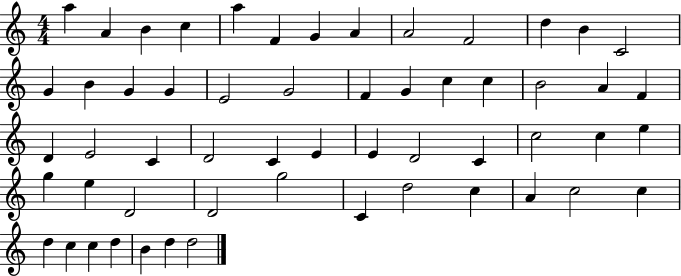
{
  \clef treble
  \numericTimeSignature
  \time 4/4
  \key c \major
  a''4 a'4 b'4 c''4 | a''4 f'4 g'4 a'4 | a'2 f'2 | d''4 b'4 c'2 | \break g'4 b'4 g'4 g'4 | e'2 g'2 | f'4 g'4 c''4 c''4 | b'2 a'4 f'4 | \break d'4 e'2 c'4 | d'2 c'4 e'4 | e'4 d'2 c'4 | c''2 c''4 e''4 | \break g''4 e''4 d'2 | d'2 g''2 | c'4 d''2 c''4 | a'4 c''2 c''4 | \break d''4 c''4 c''4 d''4 | b'4 d''4 d''2 | \bar "|."
}